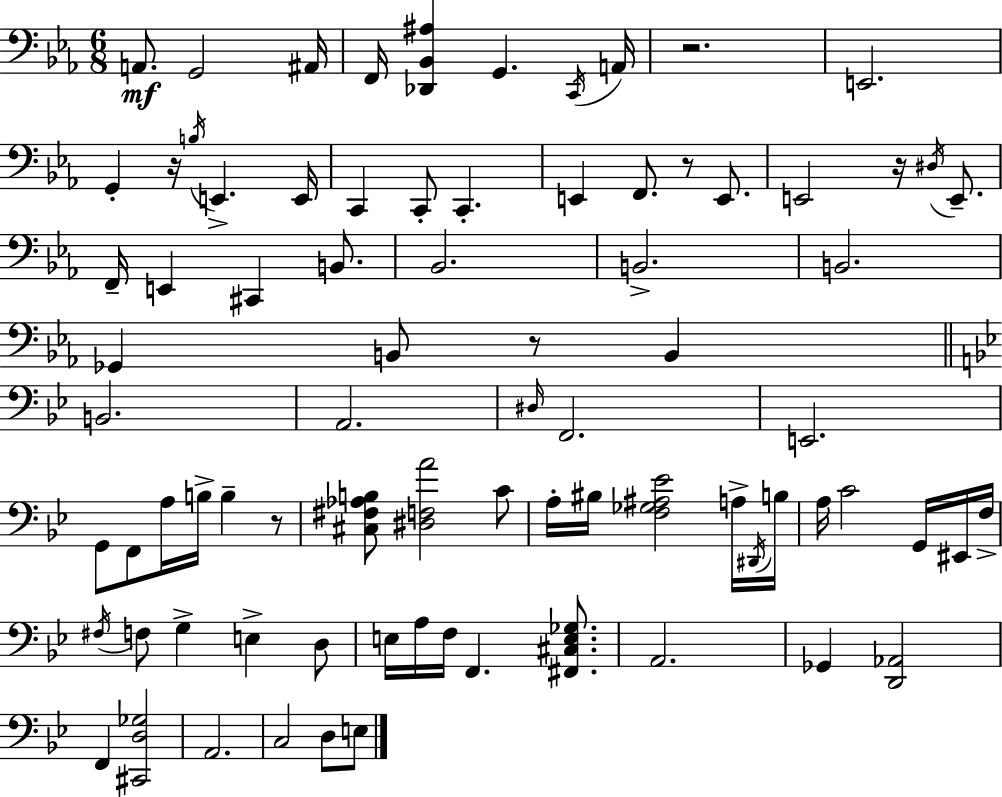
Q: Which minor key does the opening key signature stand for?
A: C minor